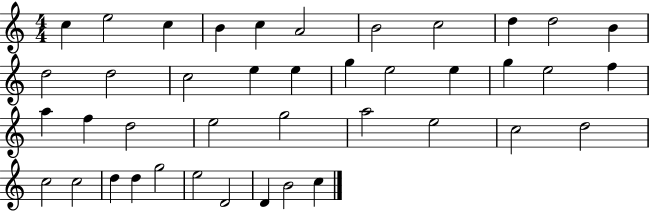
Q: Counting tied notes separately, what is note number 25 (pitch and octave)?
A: D5